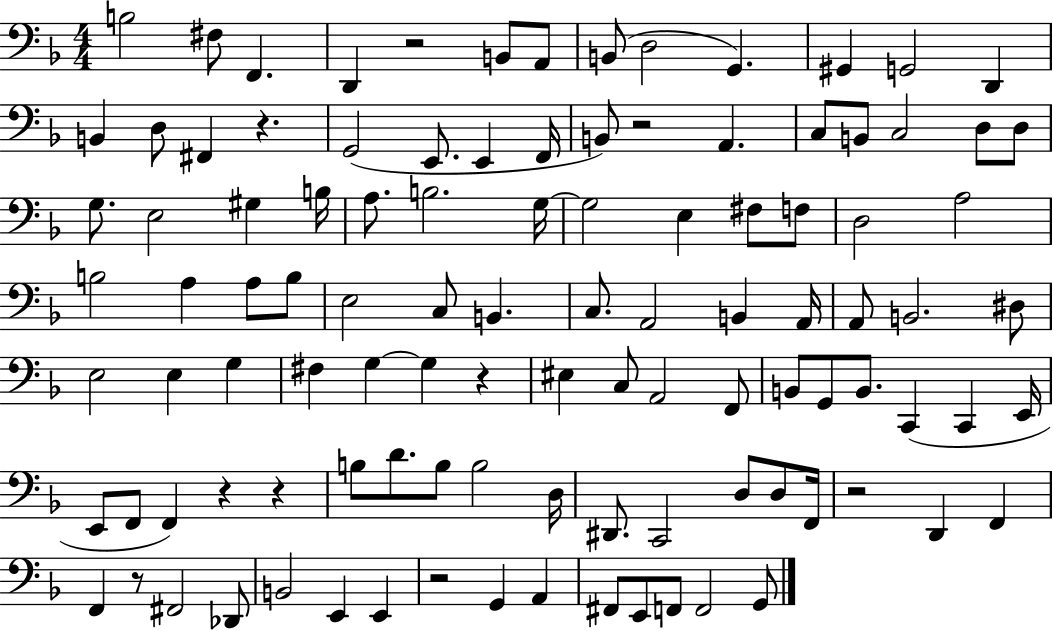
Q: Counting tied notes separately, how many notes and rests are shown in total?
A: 106